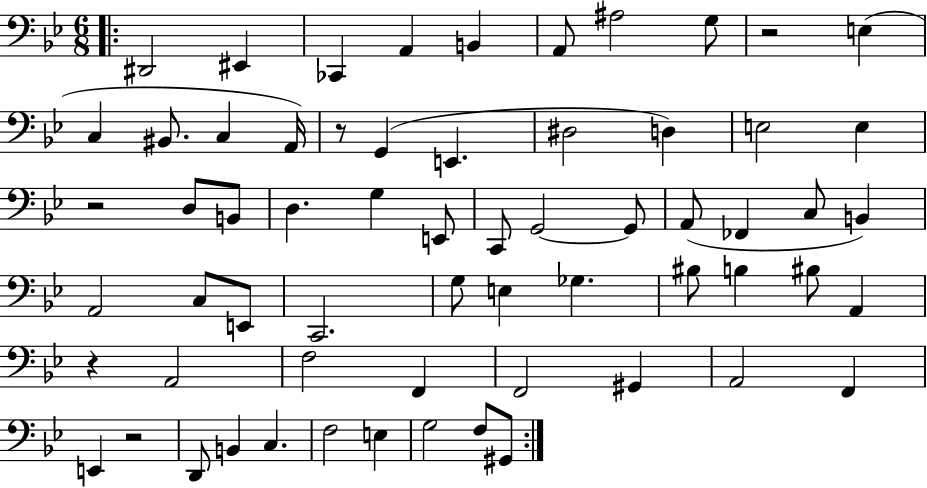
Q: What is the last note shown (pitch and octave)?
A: G#2